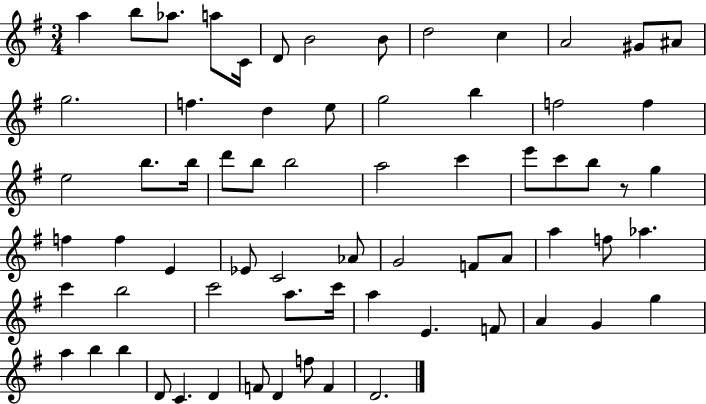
A5/q B5/e Ab5/e. A5/e C4/s D4/e B4/h B4/e D5/h C5/q A4/h G#4/e A#4/e G5/h. F5/q. D5/q E5/e G5/h B5/q F5/h F5/q E5/h B5/e. B5/s D6/e B5/e B5/h A5/h C6/q E6/e C6/e B5/e R/e G5/q F5/q F5/q E4/q Eb4/e C4/h Ab4/e G4/h F4/e A4/e A5/q F5/e Ab5/q. C6/q B5/h C6/h A5/e. C6/s A5/q E4/q. F4/e A4/q G4/q G5/q A5/q B5/q B5/q D4/e C4/q. D4/q F4/e D4/q F5/e F4/q D4/h.